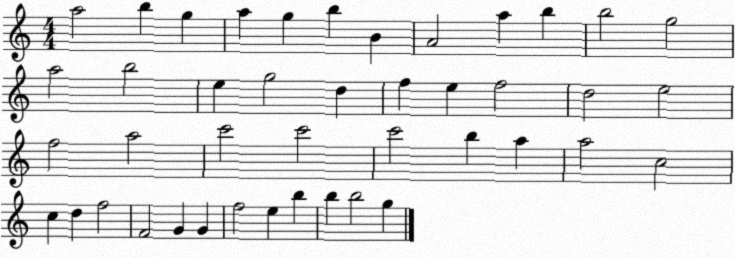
X:1
T:
M:4/4
L:1/8
K:C
a4 b2 g2 | a2 g2 b2 B2 | A4 a2 b2 | b4 g4 |
a4 b4 | e2 g4 d2 | f2 e2 f4 | d4 e4 |
f4 a4 | c'4 c'4 | c'4 b2 a2 | a4 c4 |
c2 d2 f4 | F4 G2 G2 | f4 e2 b2 | b2 b4 g2 |]